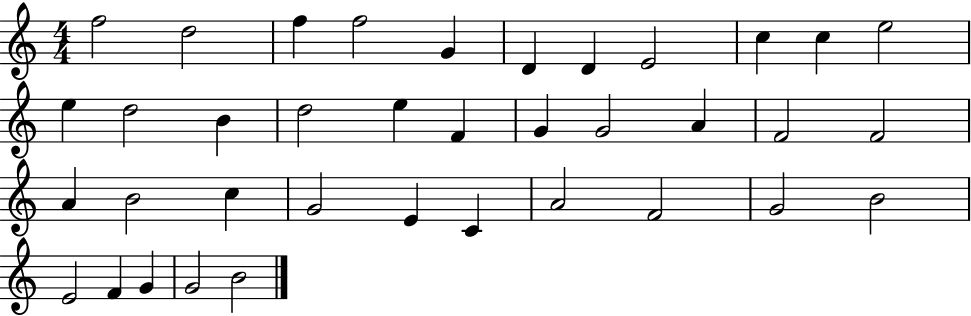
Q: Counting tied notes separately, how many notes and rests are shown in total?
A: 37